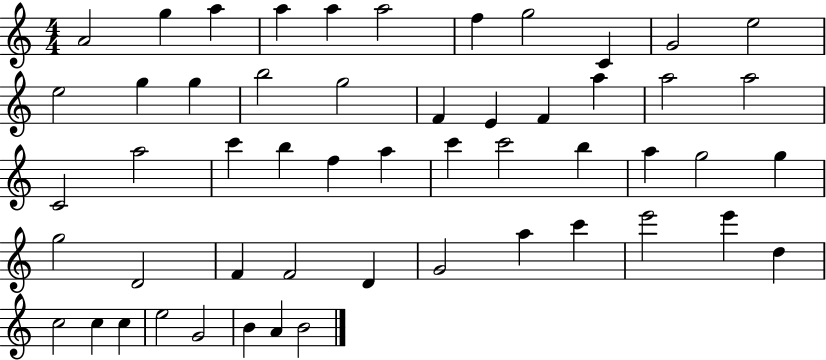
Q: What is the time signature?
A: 4/4